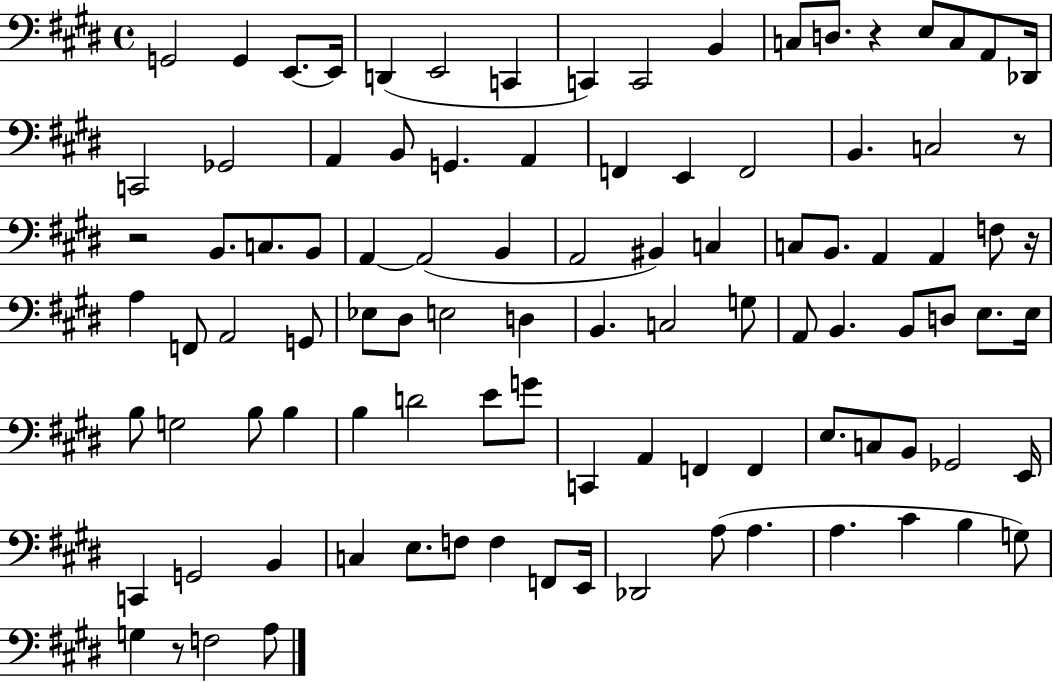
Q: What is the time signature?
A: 4/4